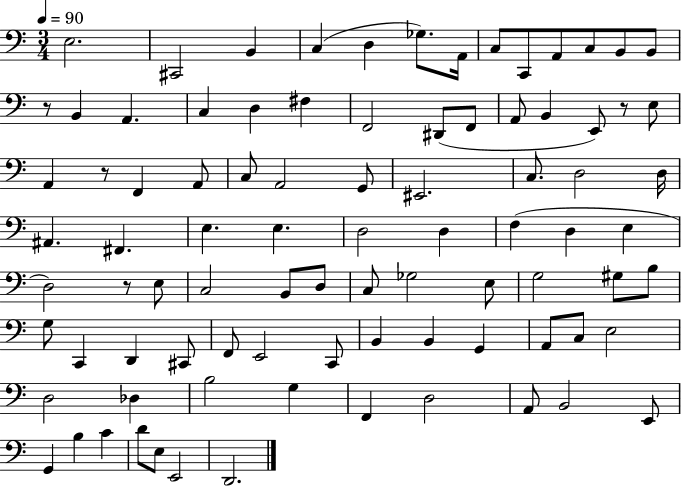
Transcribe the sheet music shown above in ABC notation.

X:1
T:
M:3/4
L:1/8
Q:1/4=90
K:C clef=bass
E,6 | ^C,,4 B,,2 | (C,2 D,2 _G,3/2) A,,/2 | C, C,, A,, C, B,, B,, |
z B,,2 A,,3 | C,2 D,2 ^F,2 | F,,4 (^D,, F,, | A,, B,,2 E,,) z E, |
A,,2 z F,,2 A,, | C, A,,4 G,, | ^E,,6 | C,3/2 D,4 D,/2 |
^A,,3 ^F,,3 | E,3 E,3 | D,4 D,2 | (F,2 D,2 E,2 |
D,4) z E, | C,4 B,, D, | C, _G,4 E, | G,4 ^G, B, |
G, C,,2 D,,2 ^C,, | F,, E,,4 C,, | B,,2 B,,2 G,,2 | A,, C, E,4 |
D,4 _D,2 | B,4 G,2 | F,,2 D,4 | A,, B,,4 E,, |
G,,2 B,2 C2 | D E, E,,4 | D,,6 |]